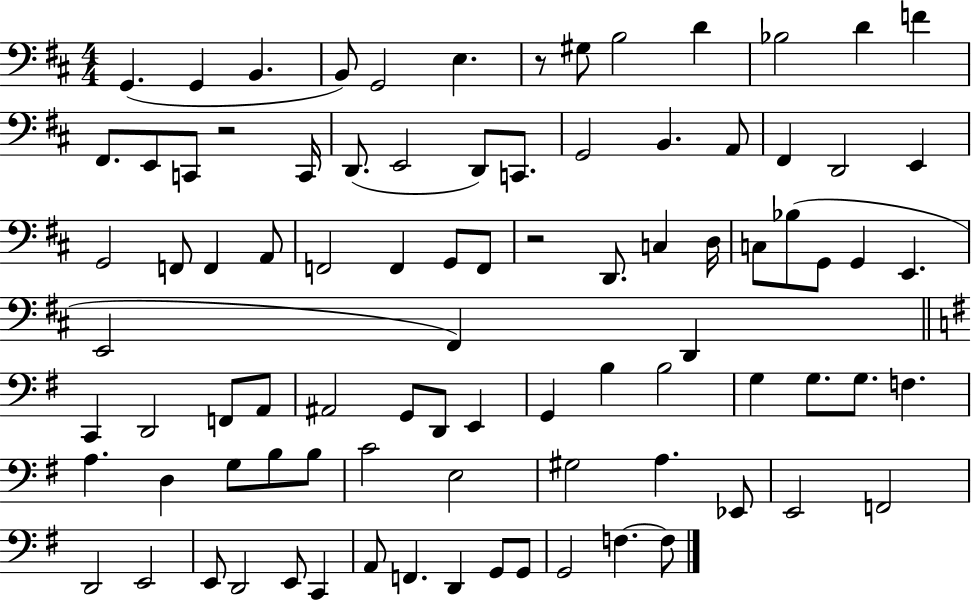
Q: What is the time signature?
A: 4/4